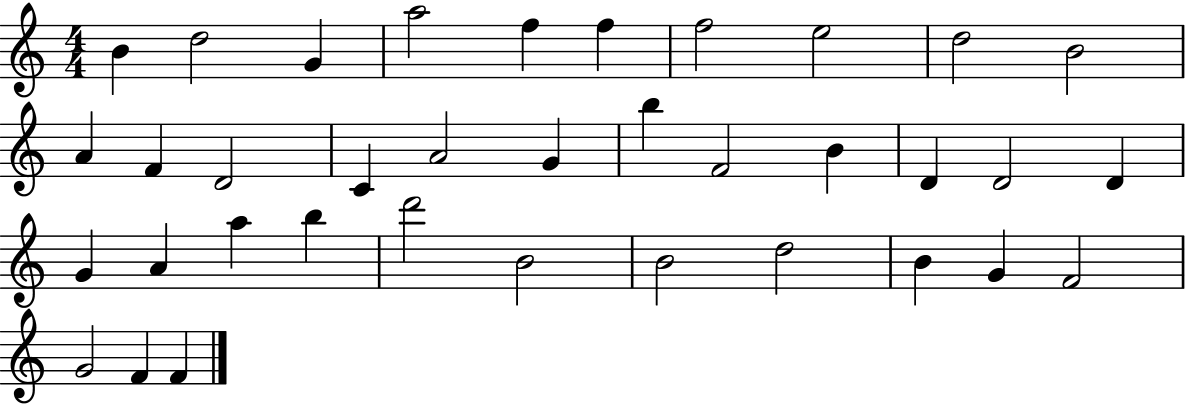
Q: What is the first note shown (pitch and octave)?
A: B4